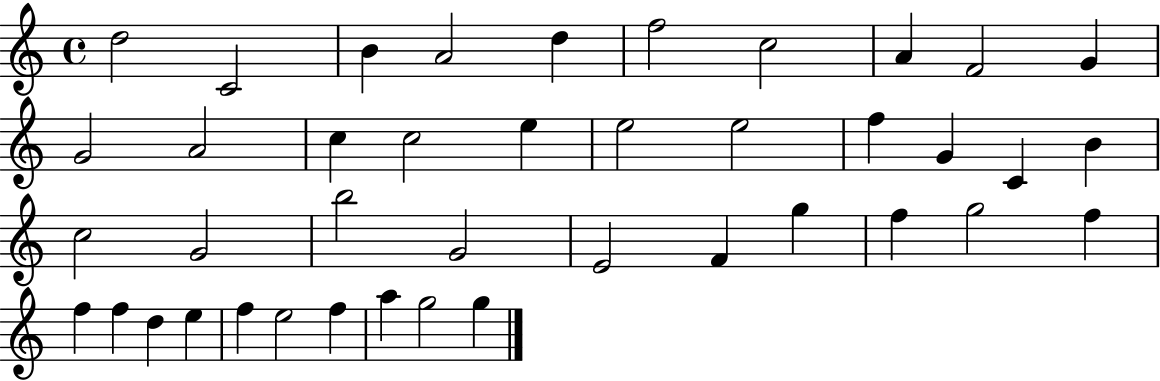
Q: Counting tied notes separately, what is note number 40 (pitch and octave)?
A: G5